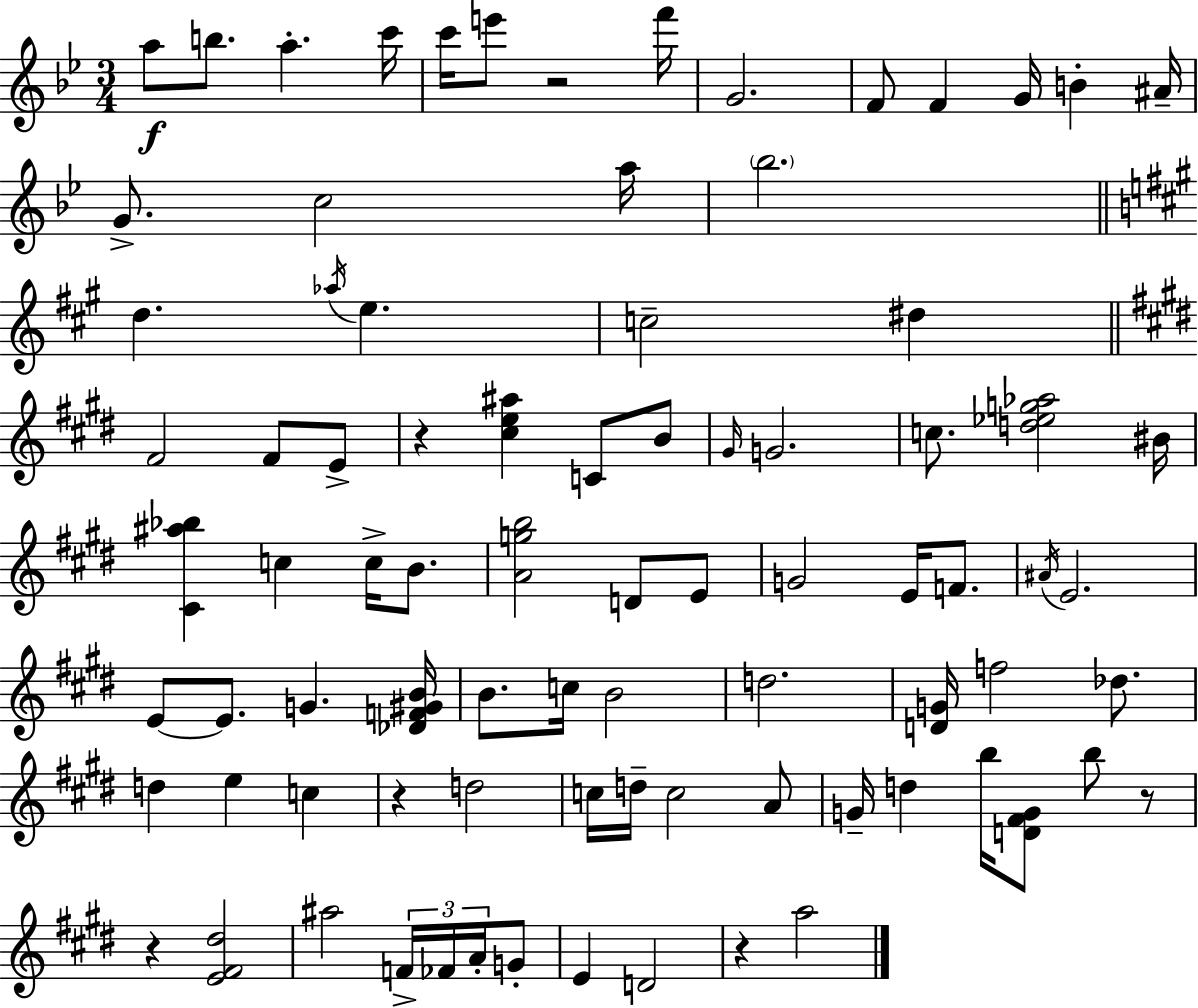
A5/e B5/e. A5/q. C6/s C6/s E6/e R/h F6/s G4/h. F4/e F4/q G4/s B4/q A#4/s G4/e. C5/h A5/s Bb5/h. D5/q. {Ab5/s} E5/q. C5/h D#5/q F#4/h F#4/e E4/e R/q [C#5,E5,A#5]/q C4/e B4/e {G#4/s} G4/h. C5/e. [D5,Eb5,G5,Ab5]/h B#4/s [C#4,A#5,Bb5]/q C5/q C5/s B4/e. [A4,G5,B5]/h D4/e E4/e G4/h E4/s F4/e. {A#4/s} E4/h. E4/e E4/e. G4/q. [Db4,F4,G#4,B4]/s B4/e. C5/s B4/h D5/h. [D4,G4]/s F5/h Db5/e. D5/q E5/q C5/q R/q D5/h C5/s D5/s C5/h A4/e G4/s D5/q B5/s [D4,F#4,G4]/e B5/e R/e R/q [E4,F#4,D#5]/h A#5/h 3(F4/s Fb4/s A4/s) G4/e E4/q D4/h R/q A5/h